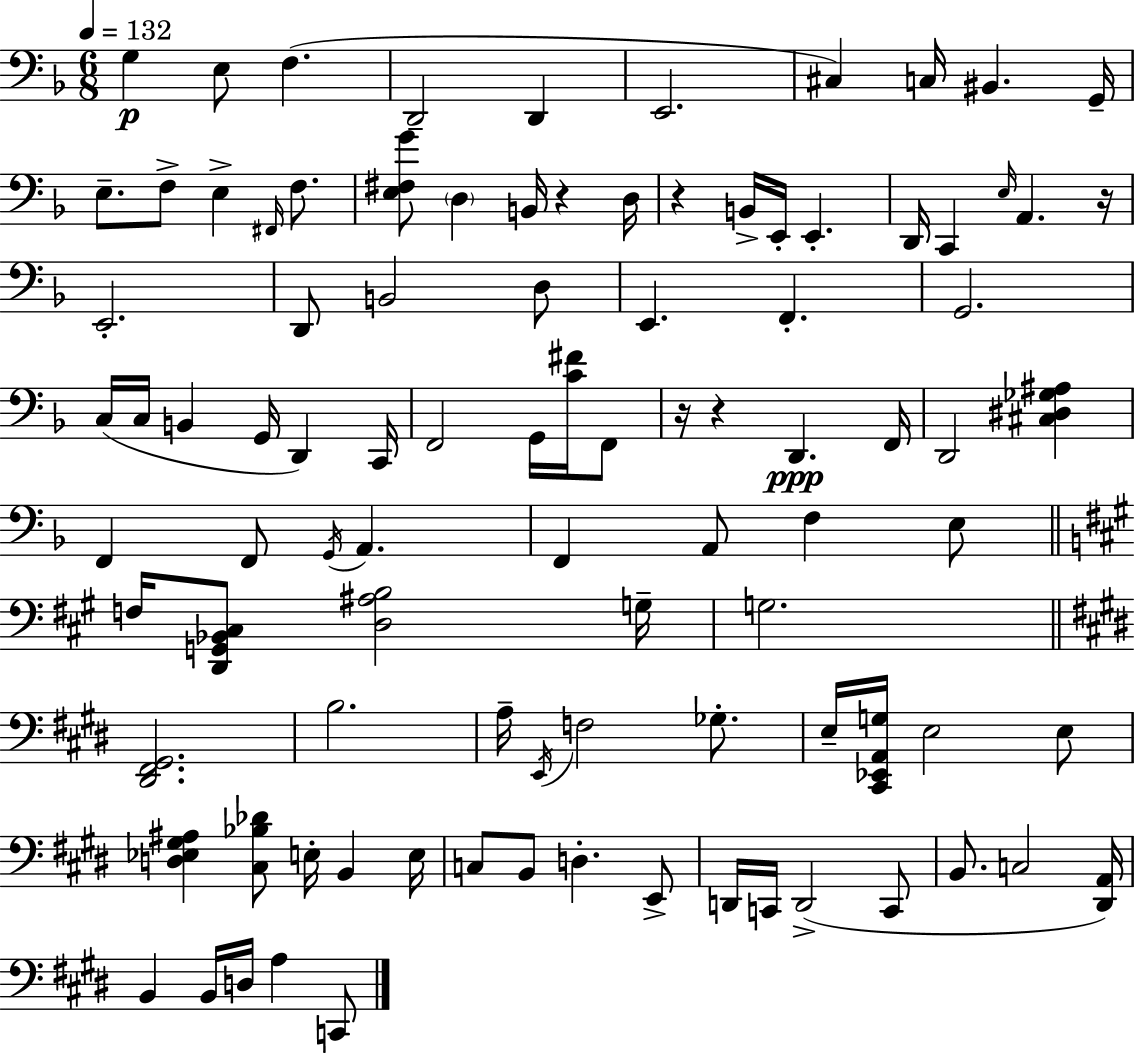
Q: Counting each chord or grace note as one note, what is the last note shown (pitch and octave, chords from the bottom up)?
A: C2